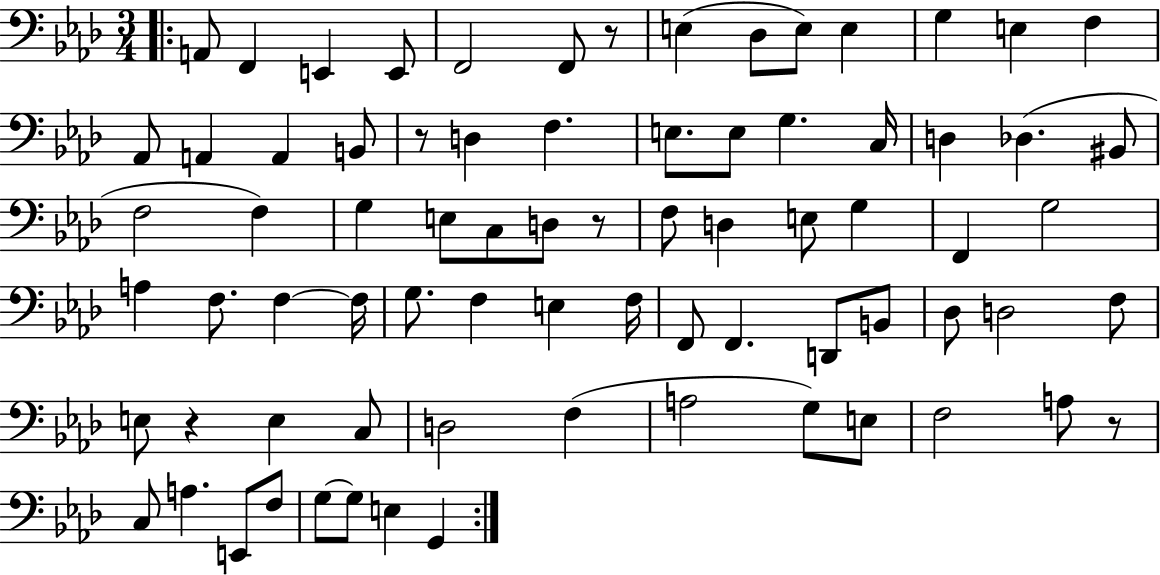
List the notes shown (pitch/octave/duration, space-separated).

A2/e F2/q E2/q E2/e F2/h F2/e R/e E3/q Db3/e E3/e E3/q G3/q E3/q F3/q Ab2/e A2/q A2/q B2/e R/e D3/q F3/q. E3/e. E3/e G3/q. C3/s D3/q Db3/q. B#2/e F3/h F3/q G3/q E3/e C3/e D3/e R/e F3/e D3/q E3/e G3/q F2/q G3/h A3/q F3/e. F3/q F3/s G3/e. F3/q E3/q F3/s F2/e F2/q. D2/e B2/e Db3/e D3/h F3/e E3/e R/q E3/q C3/e D3/h F3/q A3/h G3/e E3/e F3/h A3/e R/e C3/e A3/q. E2/e F3/e G3/e G3/e E3/q G2/q